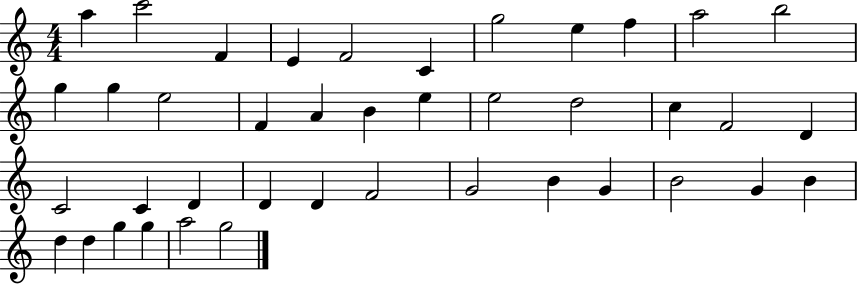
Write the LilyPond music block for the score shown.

{
  \clef treble
  \numericTimeSignature
  \time 4/4
  \key c \major
  a''4 c'''2 f'4 | e'4 f'2 c'4 | g''2 e''4 f''4 | a''2 b''2 | \break g''4 g''4 e''2 | f'4 a'4 b'4 e''4 | e''2 d''2 | c''4 f'2 d'4 | \break c'2 c'4 d'4 | d'4 d'4 f'2 | g'2 b'4 g'4 | b'2 g'4 b'4 | \break d''4 d''4 g''4 g''4 | a''2 g''2 | \bar "|."
}